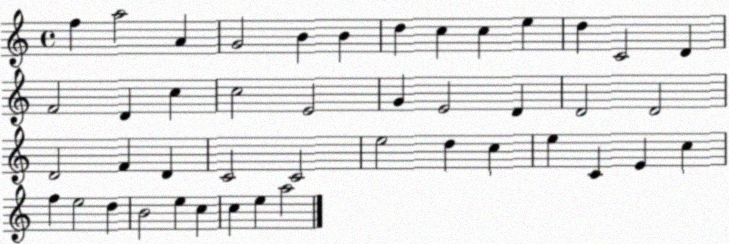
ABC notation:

X:1
T:
M:C
L:1/8
K:C
f2 a4 A2 | G4 B2 B2 | d2 c2 c2 e2 | d2 C4 D2 |
F4 D2 c2 | c4 E4 | G2 E4 D2 | D4 D4 |
D4 F2 D2 | C4 C4 | e4 d2 c2 | e2 C2 E2 c2 |
f2 e4 d2 | B4 e2 c2 | c2 e2 a4 |]